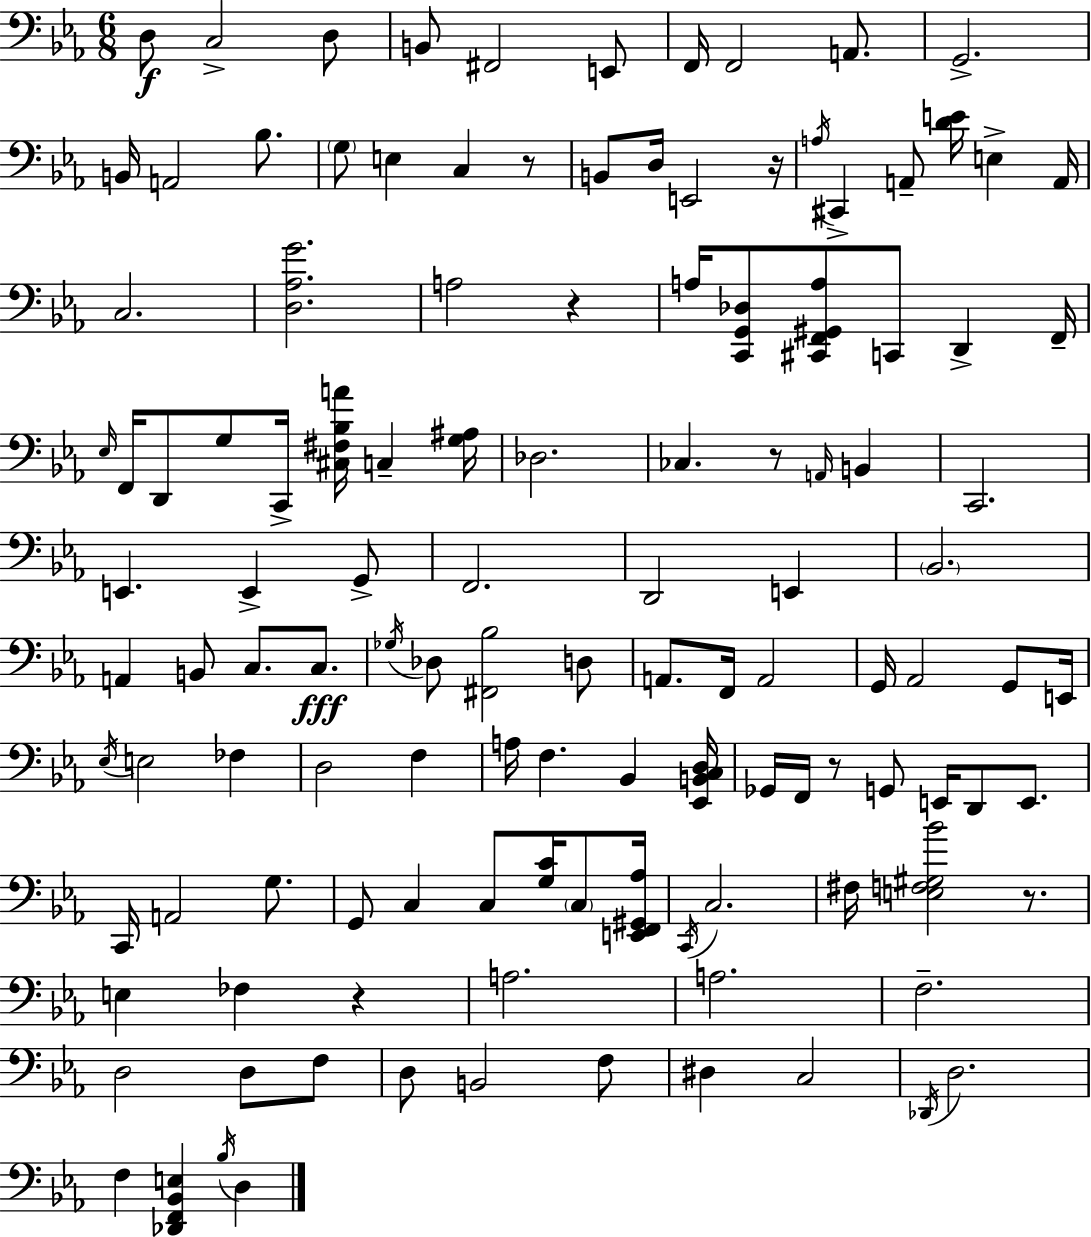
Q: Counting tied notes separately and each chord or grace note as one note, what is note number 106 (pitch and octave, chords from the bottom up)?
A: D3